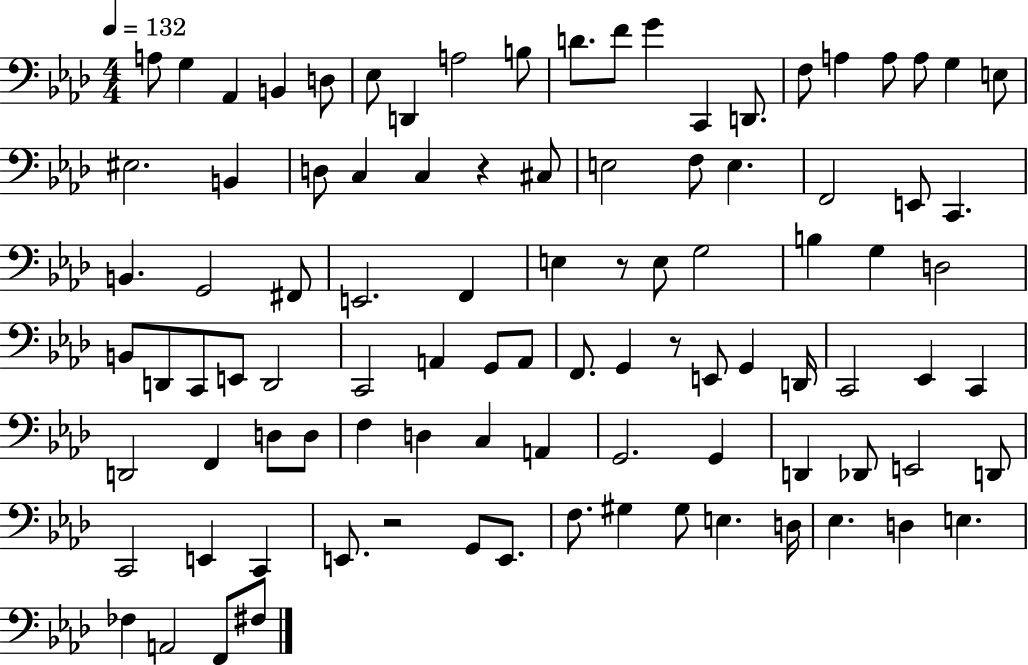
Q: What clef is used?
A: bass